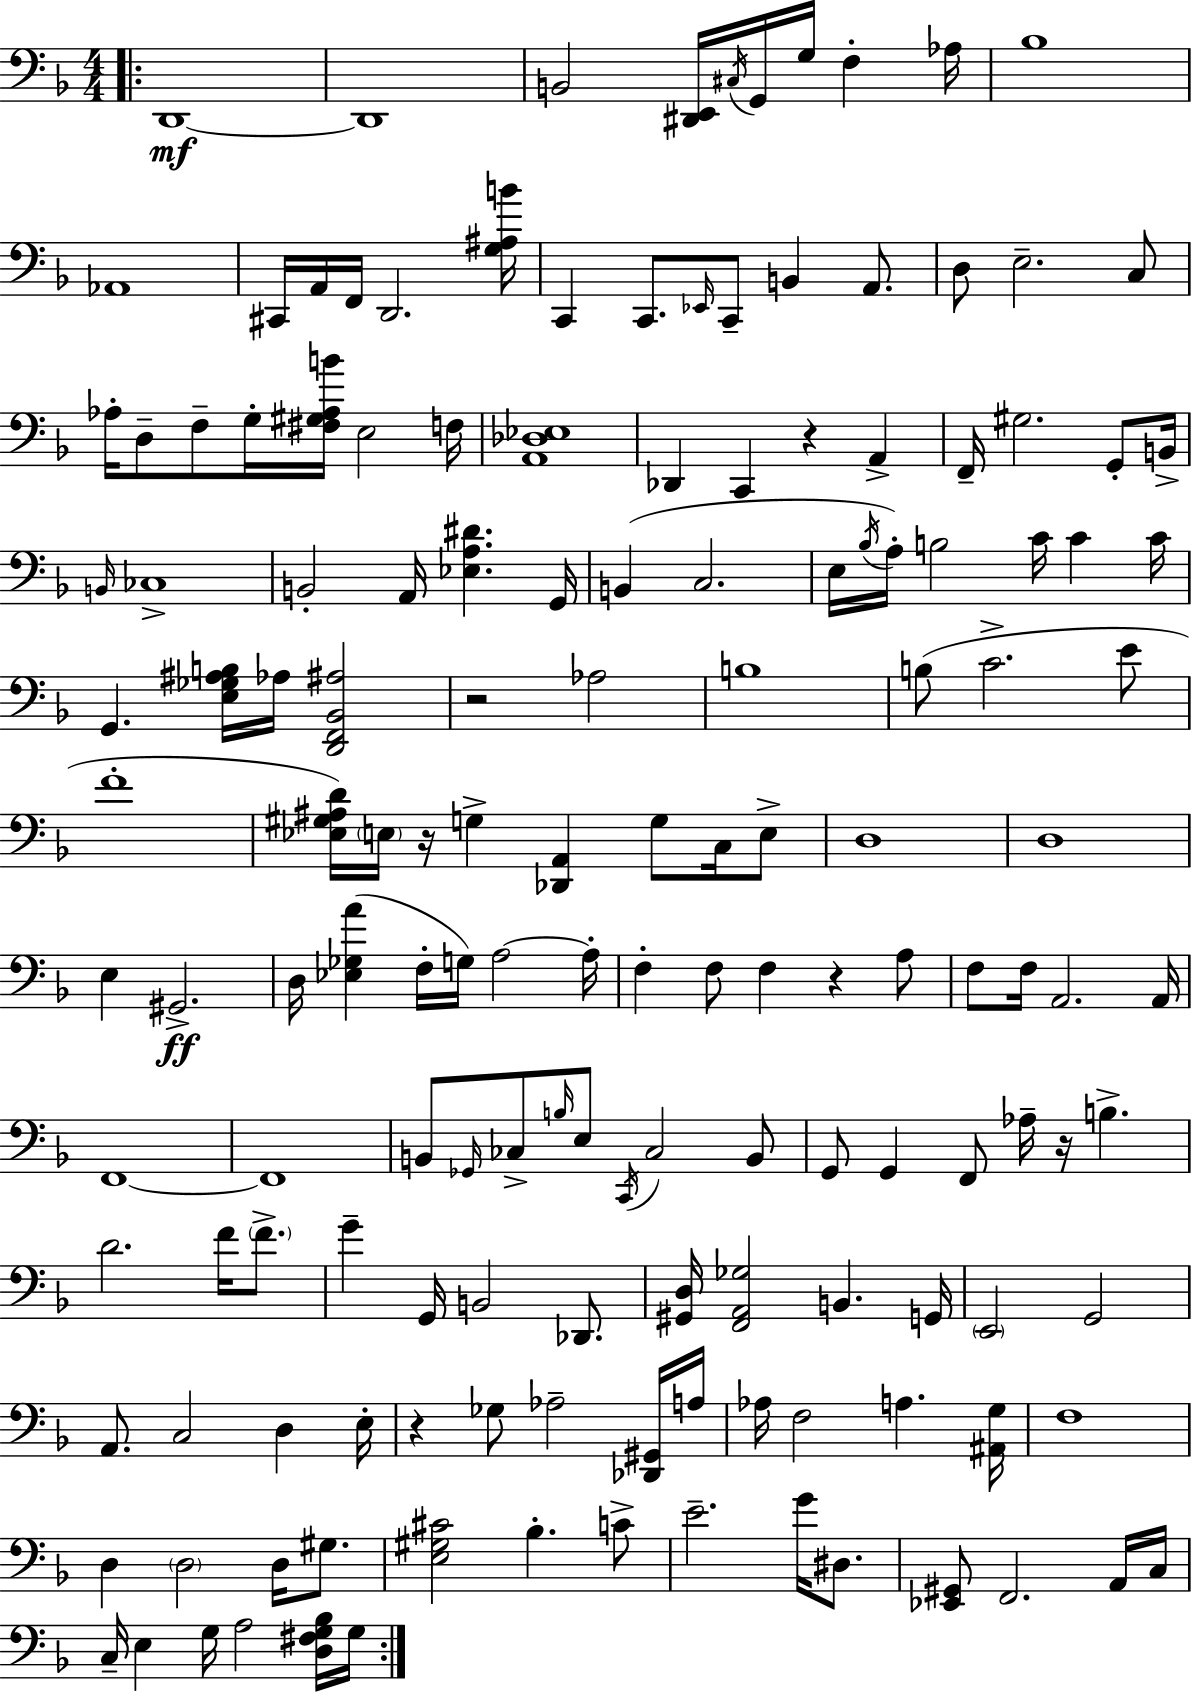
{
  \clef bass
  \numericTimeSignature
  \time 4/4
  \key d \minor
  \repeat volta 2 { \bar ".|:" d,1~\mf | d,1 | b,2 <dis, e,>16 \acciaccatura { cis16 } g,16 g16 f4-. aes16 | bes1 | \break aes,1 | cis,16 a,16 f,16 d,2. <g ais b'>16 | c,4 c,8. \grace { ees,16 } c,8-- b,4 a,8. | d8 e2.-- c8 | \break aes16-. d8-- f8-- g16-. <fis gis aes b'>16 e2 f16 | <a, des ees>1 | des,4 c,4 r4 a,4-> | f,16-- gis2. g,8-. b,16-> | \break \grace { b,16 } ces1-> | b,2-. a,16 <ees a dis'>4. g,16 | b,4( c2. | e16 \acciaccatura { bes16 }) a16-. b2 c'16 c'4 c'16 | \break g,4. <e ges ais b>16 aes16 <d, f, bes, ais>2 | r2 aes2 | b1 | b8( c'2.-> e'8 | \break f'1-. | <ees gis ais d'>16) \parenthesize e16 r16 g4-> <des, a,>4 g8 c16 e8-> | d1 | d1 | \break e4 gis,2.->\ff | d16 <ees ges a'>4( f16-. g16) a2~ a16-. | f4-. f8 f4 r4 a8 | f8 f16 a,2. a,16 | \break f,1~ | f,1 | b,8 \grace { ges,16 } ces8-> \grace { b16 } e8 \acciaccatura { c,16 } ces2 b,8 | g,8 g,4 f,8 aes16-- r16 b4.-> | \break d'2. f'16 \parenthesize f'8.-> | g'4-- g,16 b,2 des,8. | <gis, d>16 <f, a, ges>2 b,4. g,16 | \parenthesize e,2 g,2 | \break a,8. c2 d4 e16-. | r4 ges8 aes2-- <des, gis,>16 a16 | aes16 f2 a4. <ais, g>16 | f1 | \break d4 \parenthesize d2 d16 gis8. | <e gis cis'>2 bes4.-. c'8-> | e'2.-- g'16 dis8. | <ees, gis,>8 f,2. a,16 c16 | \break c16-- e4 g16 a2 <d fis g bes>16 g16 | }
}